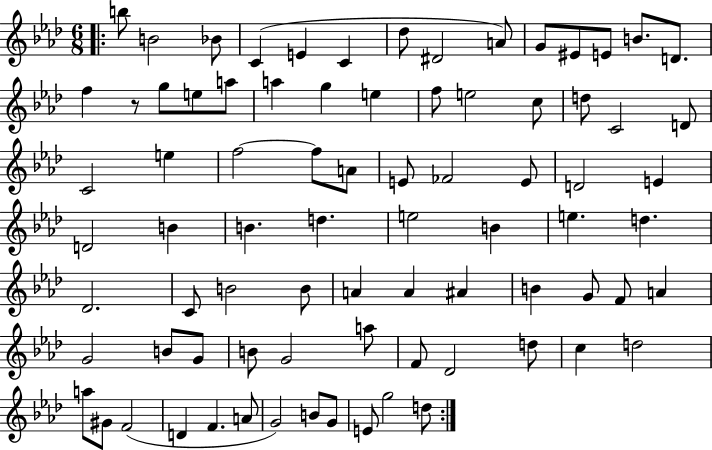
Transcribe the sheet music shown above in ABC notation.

X:1
T:
M:6/8
L:1/8
K:Ab
|: =b =B4 _B | (C2 =E2 C2 | d ^D4 =A) | G ^E =E =B3/2 =D3/2 |
f2 z g =e =a | =a2 g2 =e2 | f =e4 c | =d C4 =D |
C4 =e2 | f4- f =A | =E _F4 =E | =D4 =E2 |
=D4 =B2 | =B3 =d3 | =e4 =B2 | =e3 =d3 |
D6 | C =B4 =B | =A2 =A2 ^A2 | =B2 G F =A2 |
G4 =B G | =B G4 =a | F D4 =d | c2 =d4 |
=a ^G (F4 | =D2 F3 =A | G4) =B G | =E g4 =d :|